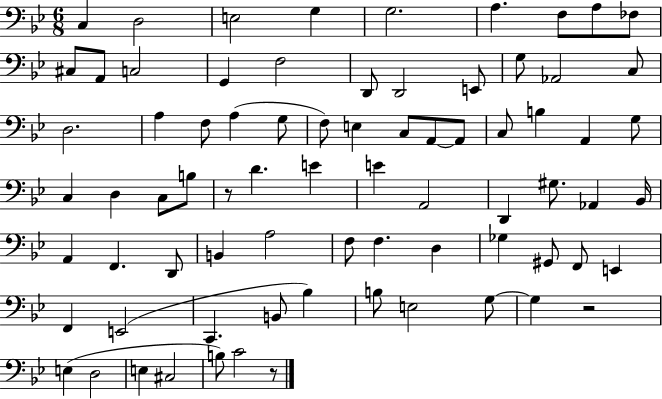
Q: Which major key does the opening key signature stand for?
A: Bb major